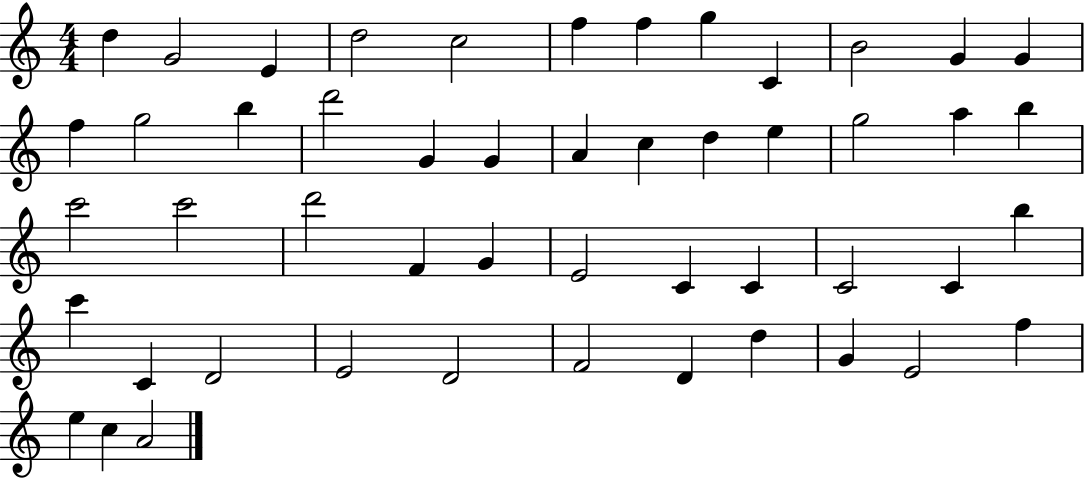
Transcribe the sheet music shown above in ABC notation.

X:1
T:
M:4/4
L:1/8
K:C
d2 G4 E2 | d4 c4 | f2 f2 g2 C2 | B4 G2 G2 |
f2 g4 b2 | d'4 G2 G2 | A2 c2 d2 e2 | g4 a2 b2 |
c'4 c'4 | d'4 F2 G2 | E4 C2 C2 | C4 C2 b2 |
c'2 C2 D4 | E4 D4 | F4 D2 d2 | G2 E4 f2 |
e2 c2 A4 |]